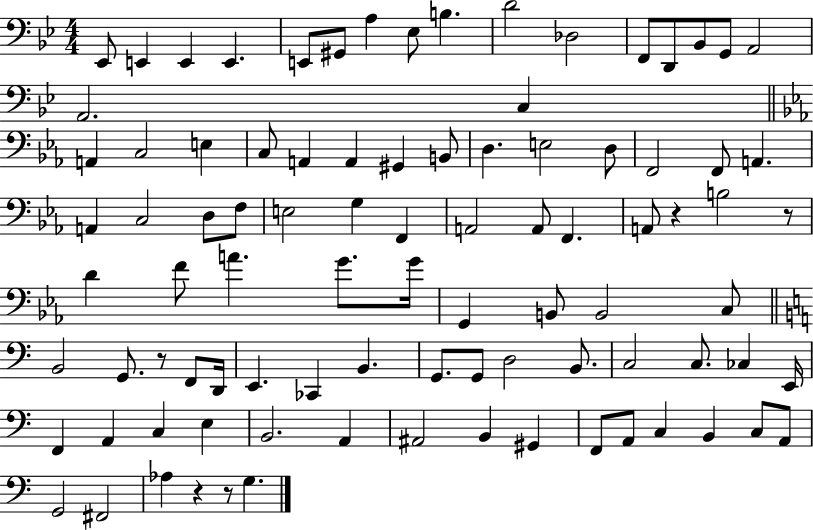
{
  \clef bass
  \numericTimeSignature
  \time 4/4
  \key bes \major
  ees,8 e,4 e,4 e,4. | e,8 gis,8 a4 ees8 b4. | d'2 des2 | f,8 d,8 bes,8 g,8 a,2 | \break a,2. c4 | \bar "||" \break \key ees \major a,4 c2 e4 | c8 a,4 a,4 gis,4 b,8 | d4. e2 d8 | f,2 f,8 a,4. | \break a,4 c2 d8 f8 | e2 g4 f,4 | a,2 a,8 f,4. | a,8 r4 b2 r8 | \break d'4 f'8 a'4. g'8. g'16 | g,4 b,8 b,2 c8 | \bar "||" \break \key c \major b,2 g,8. r8 f,8 d,16 | e,4. ces,4 b,4. | g,8. g,8 d2 b,8. | c2 c8. ces4 e,16 | \break f,4 a,4 c4 e4 | b,2. a,4 | ais,2 b,4 gis,4 | f,8 a,8 c4 b,4 c8 a,8 | \break g,2 fis,2 | aes4 r4 r8 g4. | \bar "|."
}